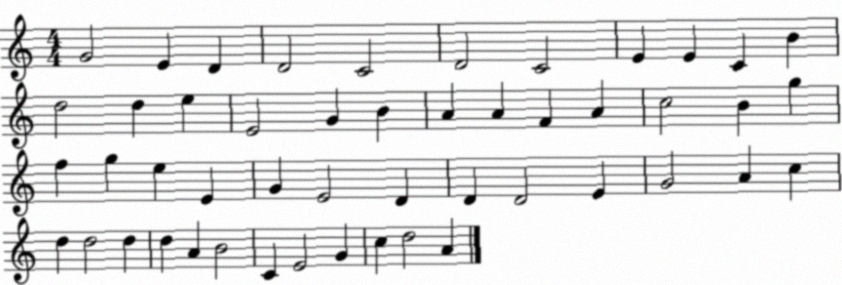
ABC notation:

X:1
T:
M:4/4
L:1/8
K:C
G4 E2 D2 | D4 C4 | D4 C4 | E2 E2 C2 B2 |
d4 d2 e2 | E4 G2 B2 | A2 A2 F2 A2 | c4 B2 g2 |
f2 g2 e2 E2 | G2 E4 D2 | D2 D4 E2 | G4 A2 c2 |
d2 d4 d2 | d2 A2 B4 | C2 E4 G2 | c2 d4 A2 |]